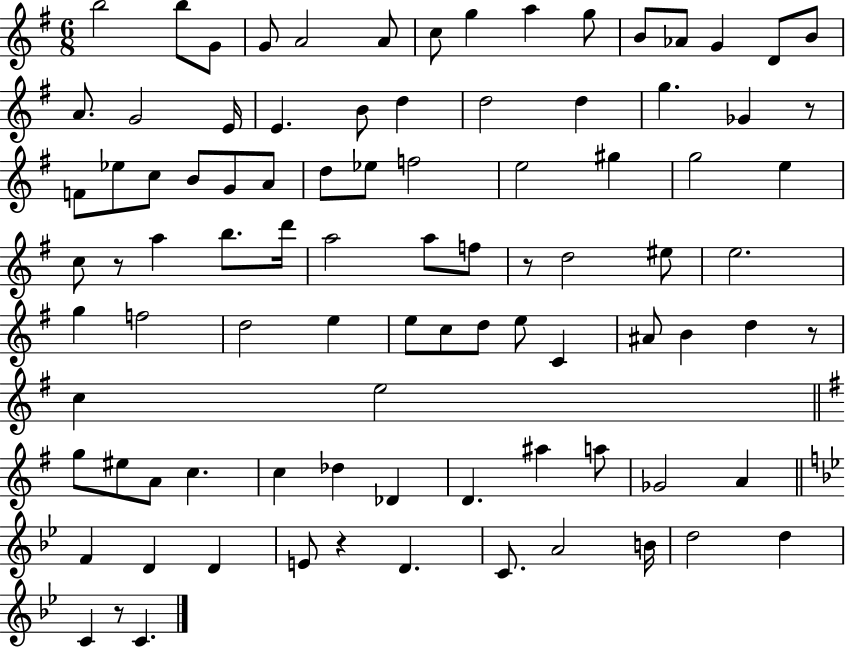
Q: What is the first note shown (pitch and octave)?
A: B5